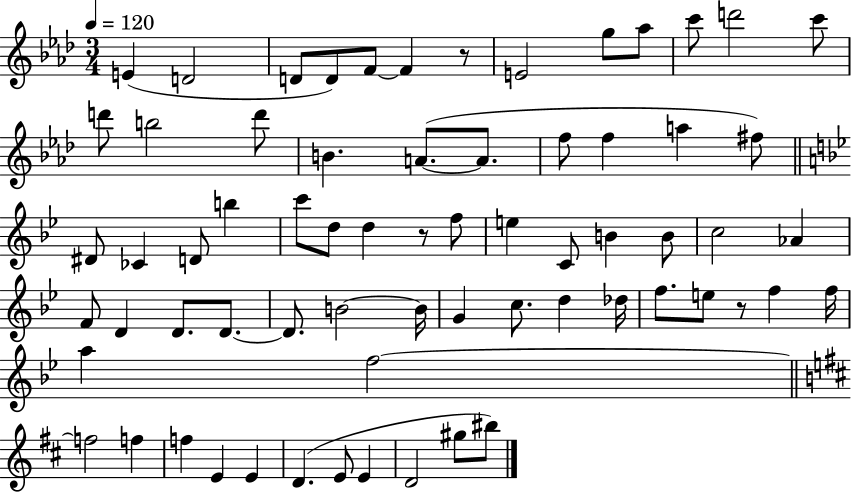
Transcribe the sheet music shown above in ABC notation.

X:1
T:
M:3/4
L:1/8
Q:1/4=120
K:Ab
(=E2 =D4 | =D =D) F- F2 z | =E4 g a | c' =d'4 c' |
=d' =b4 =d' | =B3 (=A3/2- =A3/2 | f f2 =a2 ^f) ||
K:Gm
^D _C2 =D =b2 | c' d d2 z f | =e2 C =B2 =B | c4 _A2 |
F D2 D3/2 D3/2- | D3/2 =B4- =B/2 | G2 c3/2 d2 _d/2 | f3/2 =e z f2 f/2 |
a2 f4- ||
K:D
=f4 =f2 | =f2 E2 E2 | (D3 E E2 | D4 ^g ^b) |]